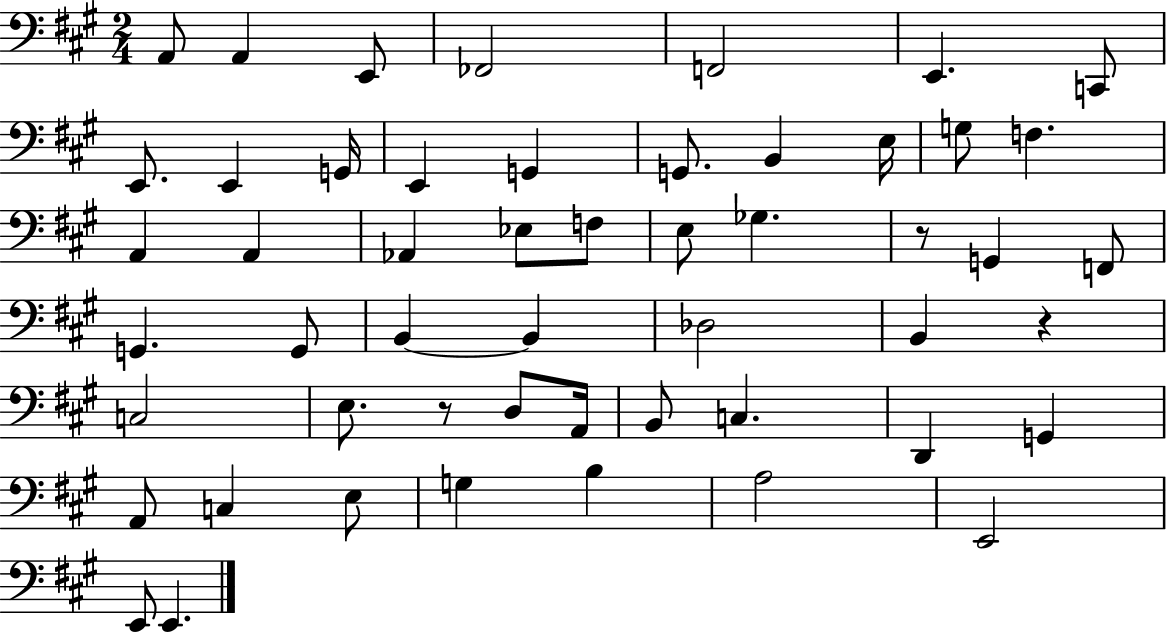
{
  \clef bass
  \numericTimeSignature
  \time 2/4
  \key a \major
  a,8 a,4 e,8 | fes,2 | f,2 | e,4. c,8 | \break e,8. e,4 g,16 | e,4 g,4 | g,8. b,4 e16 | g8 f4. | \break a,4 a,4 | aes,4 ees8 f8 | e8 ges4. | r8 g,4 f,8 | \break g,4. g,8 | b,4~ b,4 | des2 | b,4 r4 | \break c2 | e8. r8 d8 a,16 | b,8 c4. | d,4 g,4 | \break a,8 c4 e8 | g4 b4 | a2 | e,2 | \break e,8 e,4. | \bar "|."
}